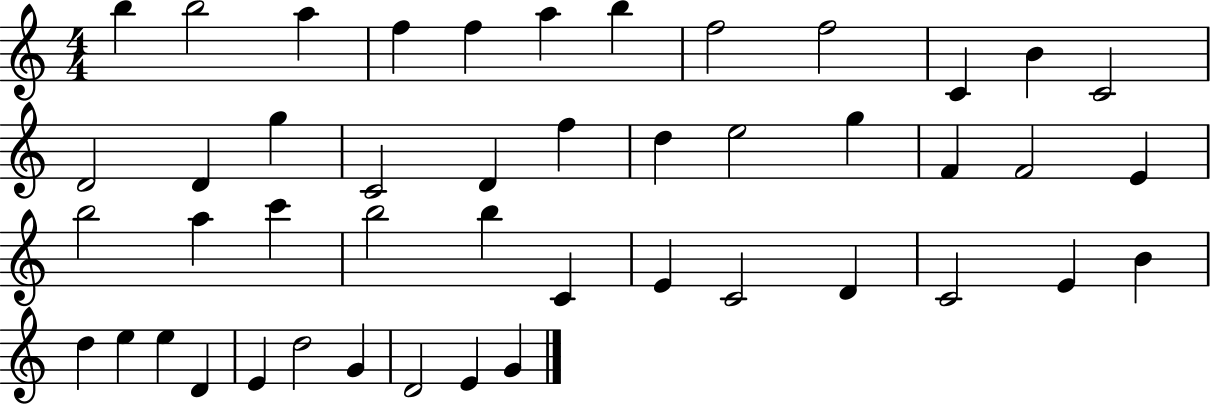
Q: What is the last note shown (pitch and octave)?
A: G4